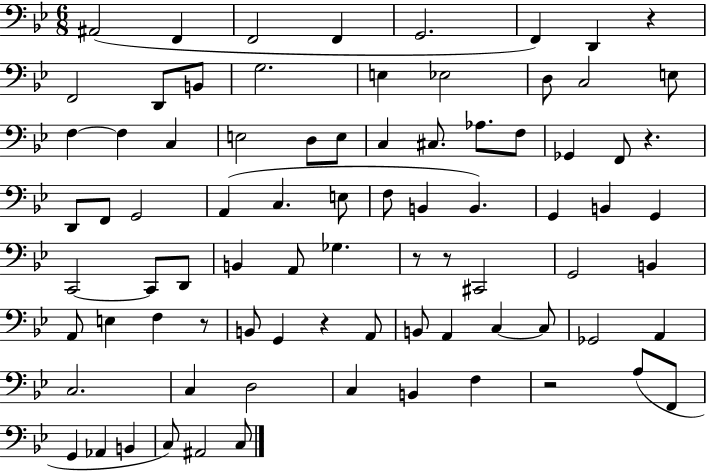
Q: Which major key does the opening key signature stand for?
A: Bb major